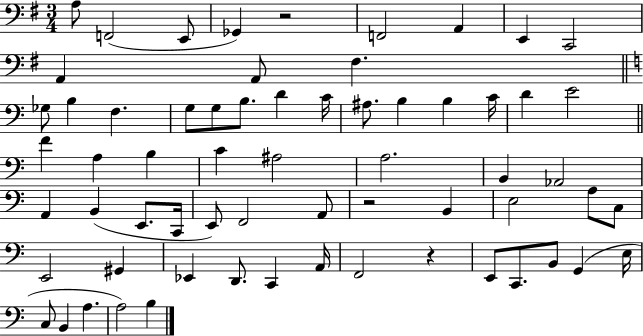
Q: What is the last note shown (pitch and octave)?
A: B3